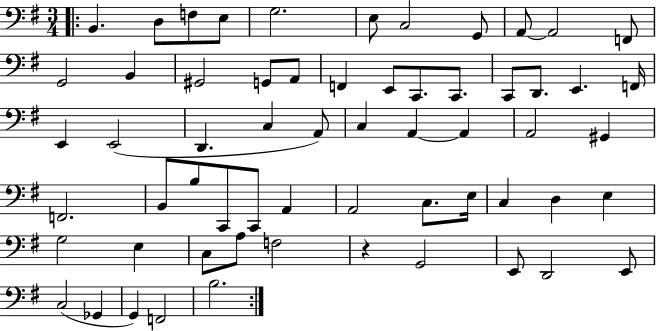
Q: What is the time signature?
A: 3/4